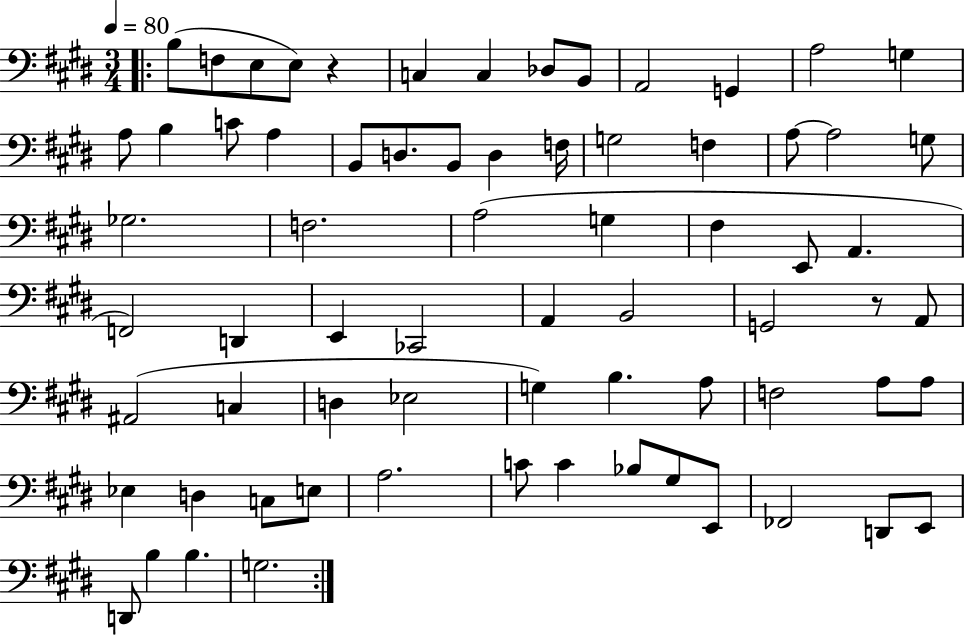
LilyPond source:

{
  \clef bass
  \numericTimeSignature
  \time 3/4
  \key e \major
  \tempo 4 = 80
  \repeat volta 2 { \bar ".|:" b8( f8 e8 e8) r4 | c4 c4 des8 b,8 | a,2 g,4 | a2 g4 | \break a8 b4 c'8 a4 | b,8 d8. b,8 d4 f16 | g2 f4 | a8~ a2 g8 | \break ges2. | f2. | a2( g4 | fis4 e,8 a,4. | \break f,2) d,4 | e,4 ces,2 | a,4 b,2 | g,2 r8 a,8 | \break ais,2( c4 | d4 ees2 | g4) b4. a8 | f2 a8 a8 | \break ees4 d4 c8 e8 | a2. | c'8 c'4 bes8 gis8 e,8 | fes,2 d,8 e,8 | \break d,8 b4 b4. | g2. | }
}